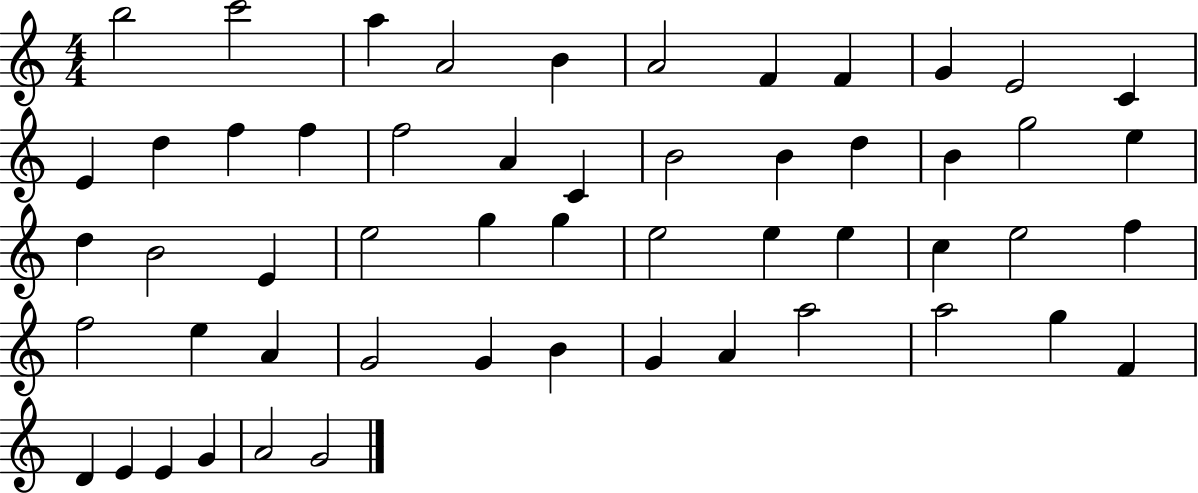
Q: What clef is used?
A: treble